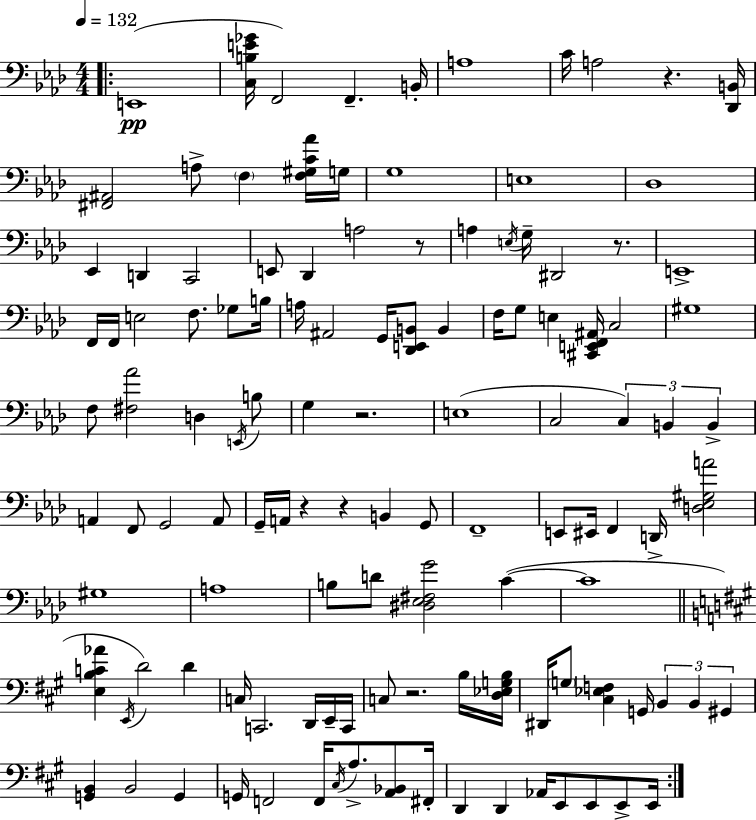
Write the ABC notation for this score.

X:1
T:
M:4/4
L:1/8
Q:1/4=132
K:Ab clef=bass
|: (!pp!=E,,8 | [C,=B,=E_G]/2 F,,4) !tenuto!F,,3 .=B,,/2 | =A,8 | C/2 =A,4 z3 [D,,=B,,]/2 |
[^F,,^A,,]4 !accent!=A, =F,2 [=F,^G,C_A]/2 =G,/2 | G,8 | =E,8 | D,8 |
E,,2 =D,,2 C,,4 | =E,, D,,2 =A,4 z | =A,2 {/=E,/2} !tenuto!G,/2 ^D,,4 z3/2 | !accent!=E,,8 |
F,,/2 F,,/2 =E,4 F,3/2 _G, =B,/2 | =A,/2 ^A,,4 G,,/2 [D,,=E,,=B,,] =B,,2 | F,/2 G, =E,2 [^C,,=E,,F,,^A,,]/2 =C,4 | ^G,8 |
F, [^F,A]4 =D,2 {/=E,,/2} =B, | G,2 z6 | (=E,8 | C,4 (3C,2) =B,,2 !accent!=B,,2 |
=A,,2 F,, G,,4 =A,, | !tenuto!G,,/2 =A,,/2 z2 z2 =B,,2 G,, | !tenuto!F,,8 | =E,, ^E,,/2 F,,2 !accent!=D,,/2 [=D,_E,^G,=A]4 |
^G,8 | =A,8 | =B, =D [^D,E,^F,G]4 (C2- | C8 ||
K:A clef=bass
[E,B,=C_A]2 {/E,,/2} D4) D2 | =C,/2 =C,,6 D,,/2 !tenuto!E,,/2 =C,,/2 | =C, z6 B,/2 [D,_E,=G,B,]/2 | ^D,,/2 =G, [C,_E,=F,]2 =G,,/2 (3B,,2 B,,2 ^G,,2 |
[=G,,B,,]2 B,,4 =G,,2 | =G,,/2 =F,,4 =F,,/2 {/C,/2} !accent!A,3/2 [A,,_B,,] .^F,,/2 | D,,2 D,,2 _A,,/2 E,, E,, !accent!E,, E,,/2 :|